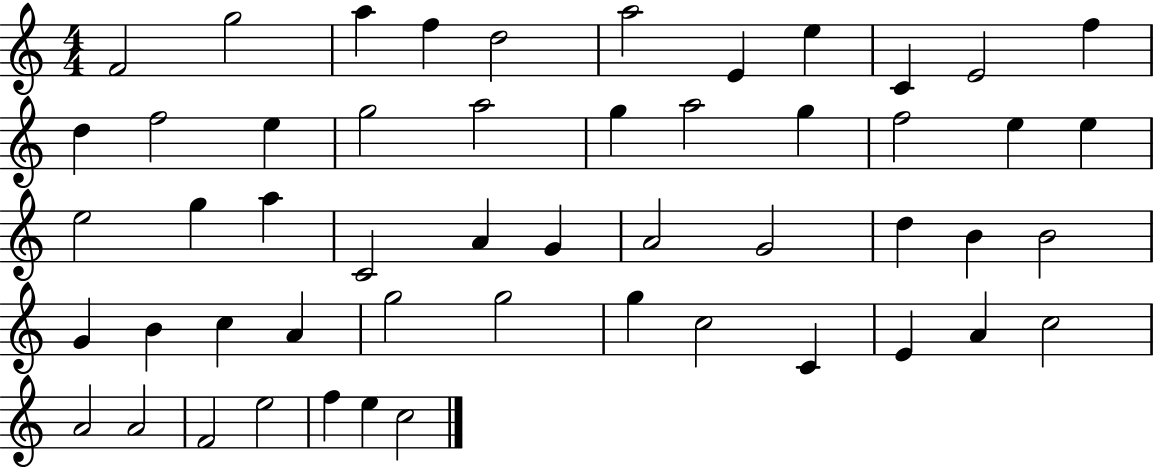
X:1
T:
M:4/4
L:1/8
K:C
F4 g4 | a2 f2 d4 | a4 E2 e2 | C2 E4 f2 |
d2 f4 e2 | g4 a4 | g2 a4 g2 | f4 e2 e2 |
e4 g2 a2 | C4 A2 G2 | A4 G4 | d2 B2 B4 |
G2 B2 c2 A2 | g4 g4 | g2 c4 C2 | E2 A2 c4 |
A4 A4 | F4 e4 | f2 e2 c4 |]